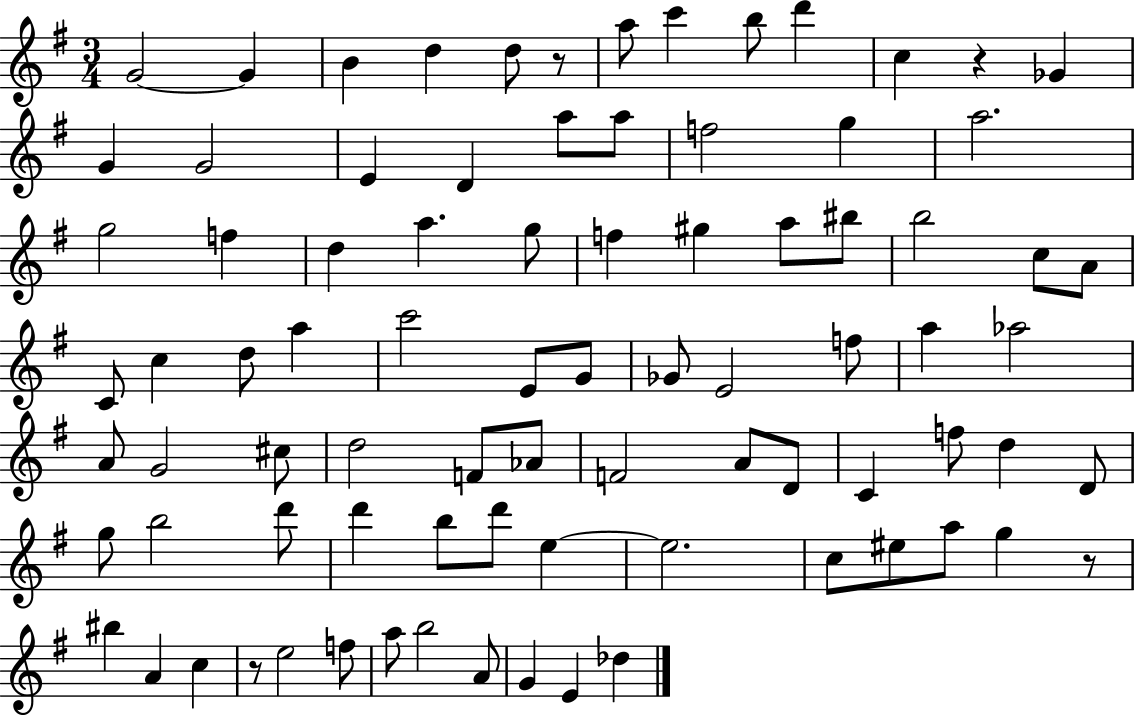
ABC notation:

X:1
T:
M:3/4
L:1/8
K:G
G4- G2 | B2 d2 d z | a c'2 b d'2 | c2 z2 _G2 |
G2 G4 | E2 D2 a a | =f4 g2 | a6 |
g4 =f2 | d2 a3 g | =f2 ^g2 a ^b | b4 c A |
C c2 d a2 | c'4 E G | _G E4 =f | a2 _a4 |
A G4 ^c | d4 =F _A | =F4 A D | C2 =f d2 D |
g b4 d' | d'2 b d' e2- | e6 | c ^e a g2 z |
^b2 A2 c2 | z e4 =f | a b4 A | G2 E2 _d2 |]